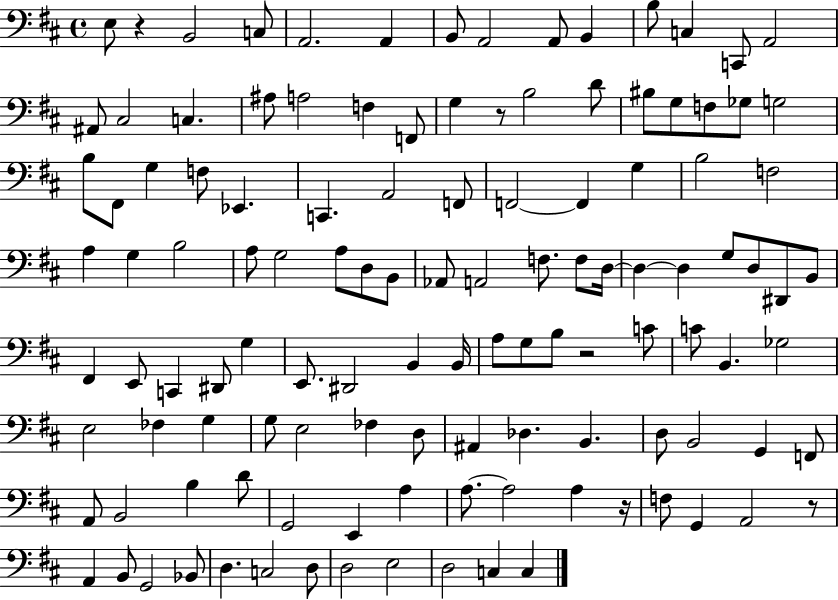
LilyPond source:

{
  \clef bass
  \time 4/4
  \defaultTimeSignature
  \key d \major
  e8 r4 b,2 c8 | a,2. a,4 | b,8 a,2 a,8 b,4 | b8 c4 c,8 a,2 | \break ais,8 cis2 c4. | ais8 a2 f4 f,8 | g4 r8 b2 d'8 | bis8 g8 f8 ges8 g2 | \break b8 fis,8 g4 f8 ees,4. | c,4. a,2 f,8 | f,2~ f,4 g4 | b2 f2 | \break a4 g4 b2 | a8 g2 a8 d8 b,8 | aes,8 a,2 f8. f8 d16~ | d4~ d4 g8 d8 dis,8 b,8 | \break fis,4 e,8 c,4 dis,8 g4 | e,8. dis,2 b,4 b,16 | a8 g8 b8 r2 c'8 | c'8 b,4. ges2 | \break e2 fes4 g4 | g8 e2 fes4 d8 | ais,4 des4. b,4. | d8 b,2 g,4 f,8 | \break a,8 b,2 b4 d'8 | g,2 e,4 a4 | a8.~ a2 a4 r16 | f8 g,4 a,2 r8 | \break a,4 b,8 g,2 bes,8 | d4. c2 d8 | d2 e2 | d2 c4 c4 | \break \bar "|."
}